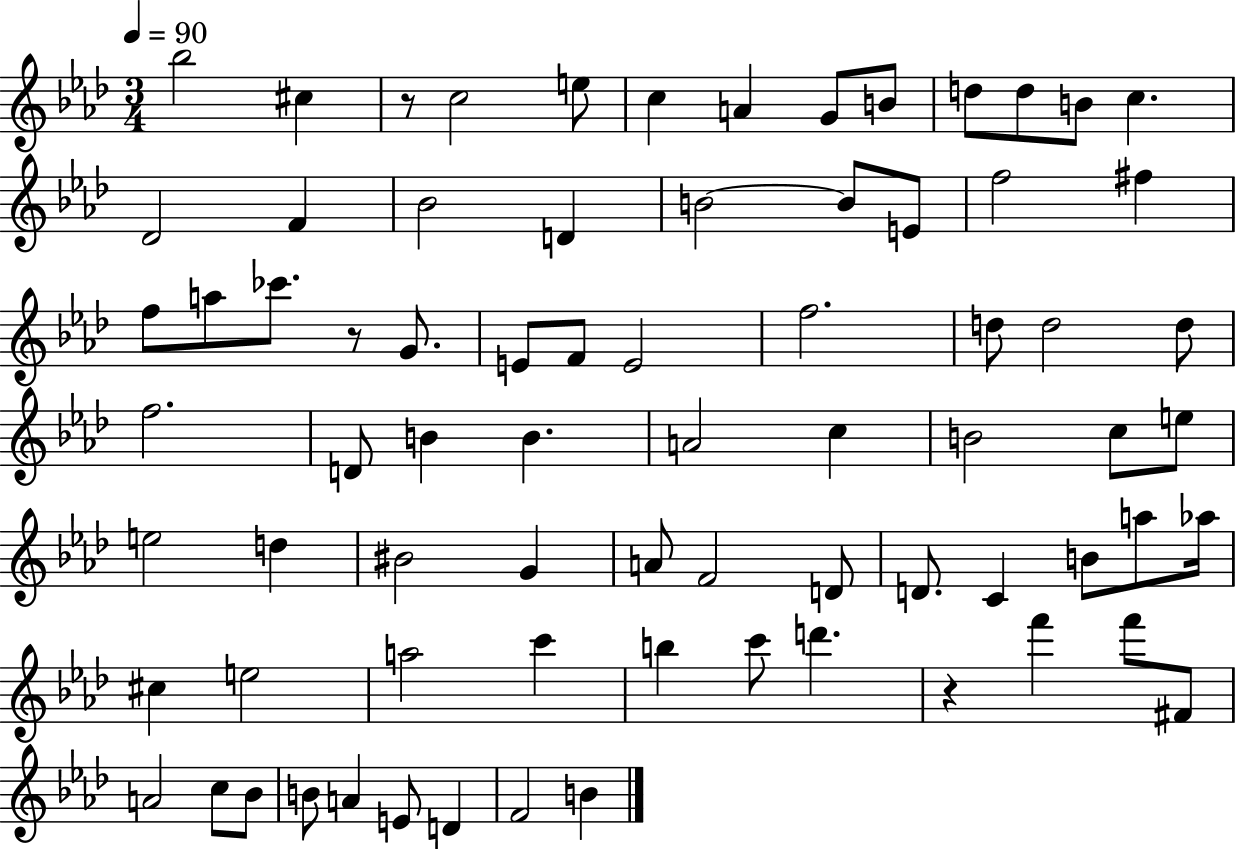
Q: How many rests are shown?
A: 3